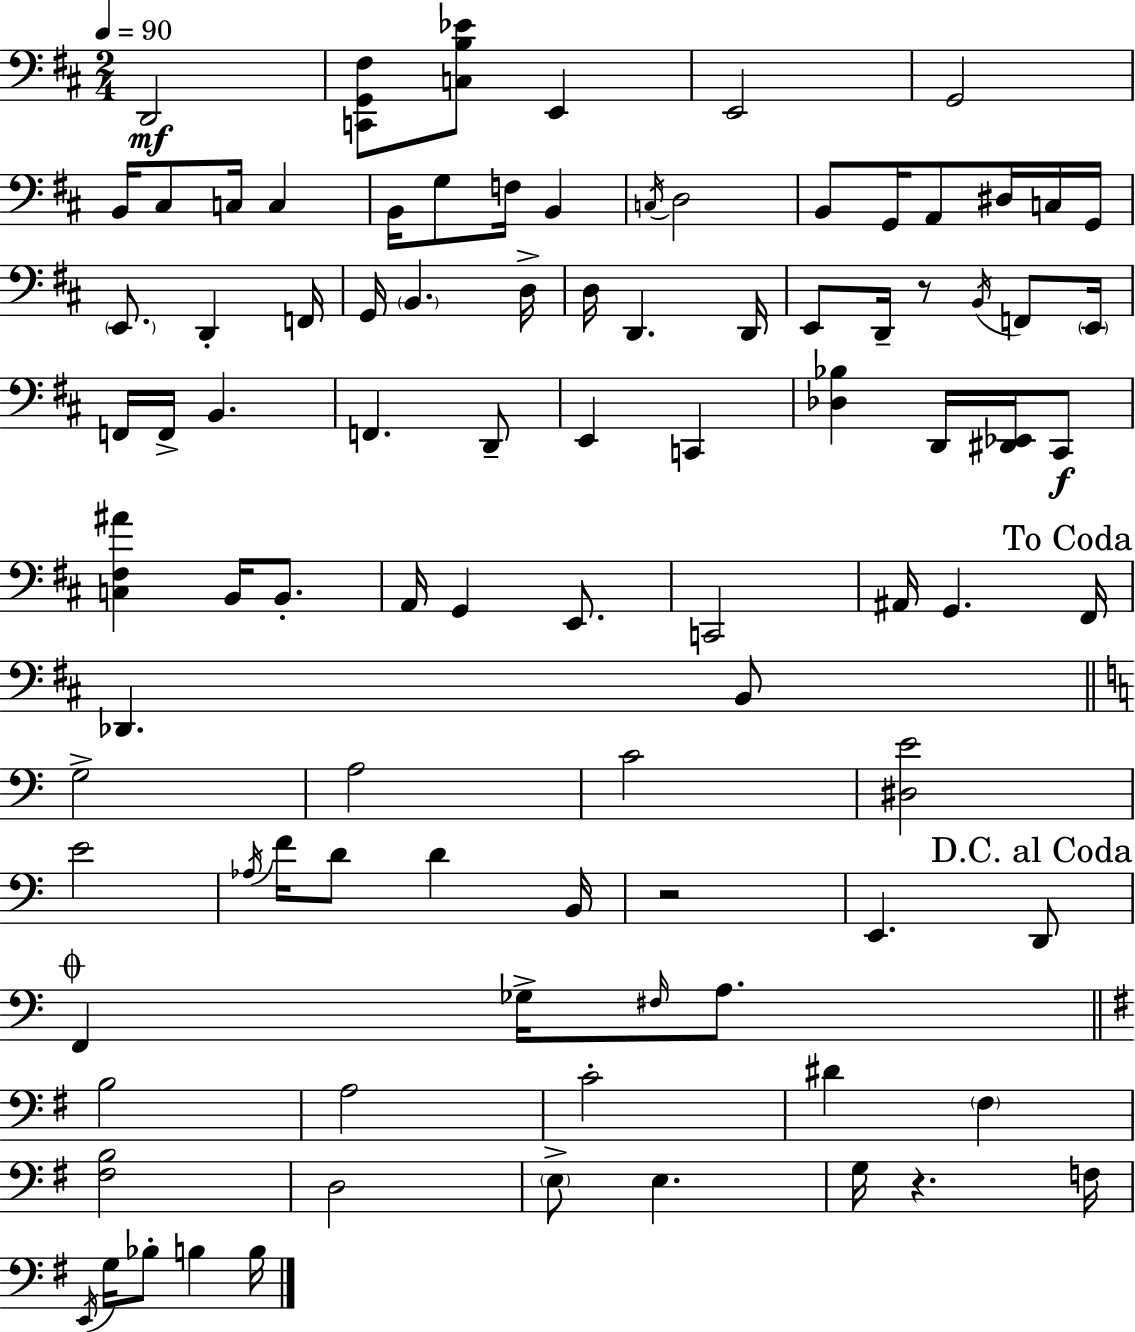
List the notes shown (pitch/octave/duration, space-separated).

D2/h [C2,G2,F#3]/e [C3,B3,Eb4]/e E2/q E2/h G2/h B2/s C#3/e C3/s C3/q B2/s G3/e F3/s B2/q {C3/s} D3/h B2/e G2/s A2/e D#3/s C3/s G2/s E2/e. D2/q F2/s G2/s B2/q. D3/s D3/s D2/q. D2/s E2/e D2/s R/e {B2/s} F2/e E2/s F2/s F2/s B2/q. F2/q. D2/e E2/q C2/q [Db3,Bb3]/q D2/s [D#2,Eb2]/s C#2/e [C3,F#3,A#4]/q B2/s B2/e. A2/s G2/q E2/e. C2/h A#2/s G2/q. F#2/s Db2/q. B2/e G3/h A3/h C4/h [D#3,E4]/h E4/h {Ab3/s} F4/s D4/e D4/q B2/s R/h E2/q. D2/e F2/q Gb3/s {F#3/s} A3/e. B3/h A3/h C4/h D#4/q F#3/q [F#3,B3]/h D3/h E3/e E3/q. G3/s R/q. F3/s {E2/s} G3/s Bb3/e B3/q B3/s